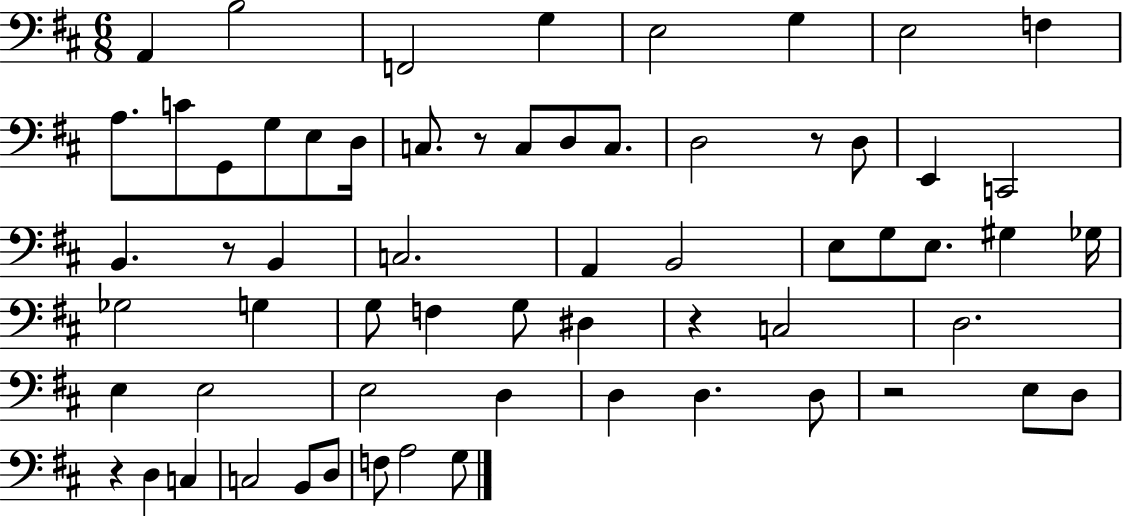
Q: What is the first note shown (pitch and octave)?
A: A2